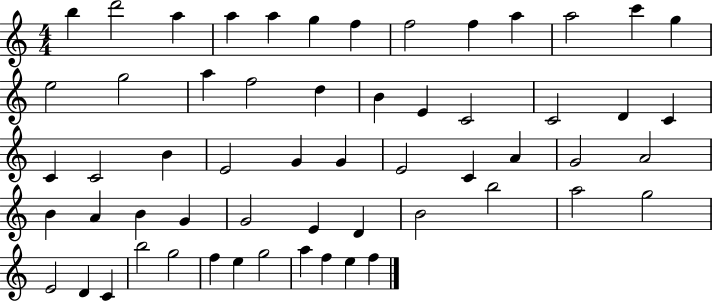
B5/q D6/h A5/q A5/q A5/q G5/q F5/q F5/h F5/q A5/q A5/h C6/q G5/q E5/h G5/h A5/q F5/h D5/q B4/q E4/q C4/h C4/h D4/q C4/q C4/q C4/h B4/q E4/h G4/q G4/q E4/h C4/q A4/q G4/h A4/h B4/q A4/q B4/q G4/q G4/h E4/q D4/q B4/h B5/h A5/h G5/h E4/h D4/q C4/q B5/h G5/h F5/q E5/q G5/h A5/q F5/q E5/q F5/q